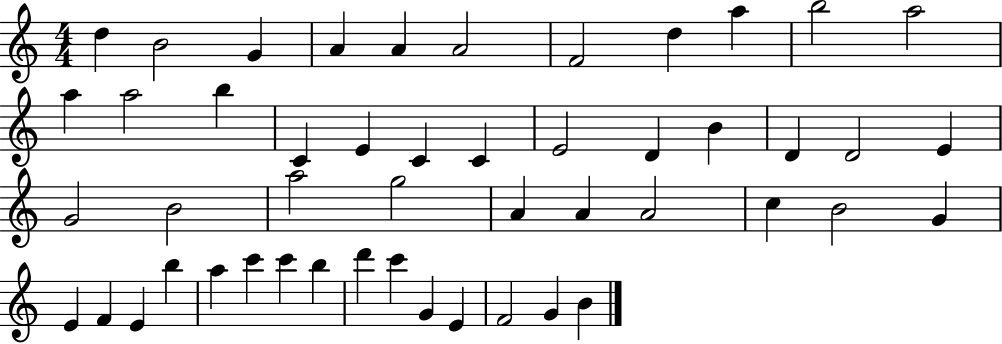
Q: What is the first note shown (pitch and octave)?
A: D5